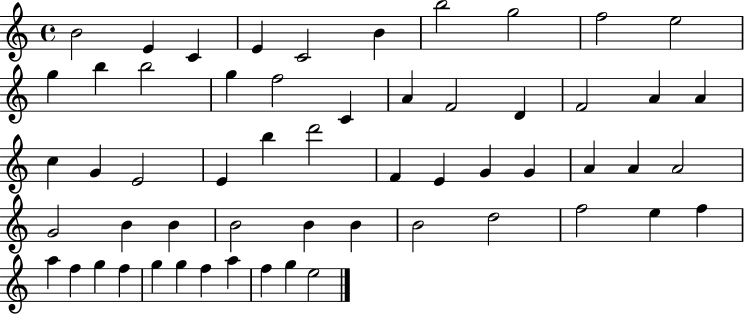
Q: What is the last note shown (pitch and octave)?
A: E5